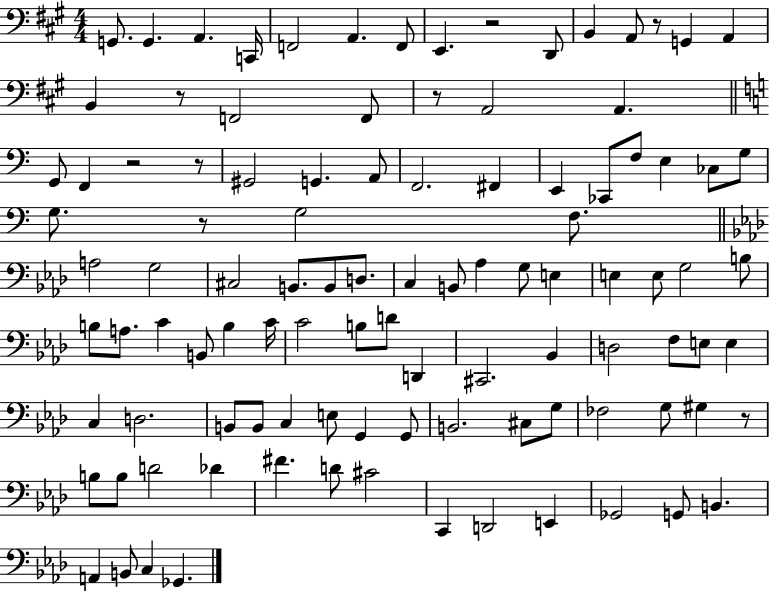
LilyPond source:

{
  \clef bass
  \numericTimeSignature
  \time 4/4
  \key a \major
  g,8. g,4. a,4. c,16 | f,2 a,4. f,8 | e,4. r2 d,8 | b,4 a,8 r8 g,4 a,4 | \break b,4 r8 f,2 f,8 | r8 a,2 a,4. | \bar "||" \break \key c \major g,8 f,4 r2 r8 | gis,2 g,4. a,8 | f,2. fis,4 | e,4 ces,8 f8 e4 ces8 g8 | \break g8. r8 g2 f8. | \bar "||" \break \key aes \major a2 g2 | cis2 b,8. b,8 d8. | c4 b,8 aes4 g8 e4 | e4 e8 g2 b8 | \break b8 a8. c'4 b,8 b4 c'16 | c'2 b8 d'8 d,4 | cis,2. bes,4 | d2 f8 e8 e4 | \break c4 d2. | b,8 b,8 c4 e8 g,4 g,8 | b,2. cis8 g8 | fes2 g8 gis4 r8 | \break b8 b8 d'2 des'4 | fis'4. d'8 cis'2 | c,4 d,2 e,4 | ges,2 g,8 b,4. | \break a,4 b,8 c4 ges,4. | \bar "|."
}